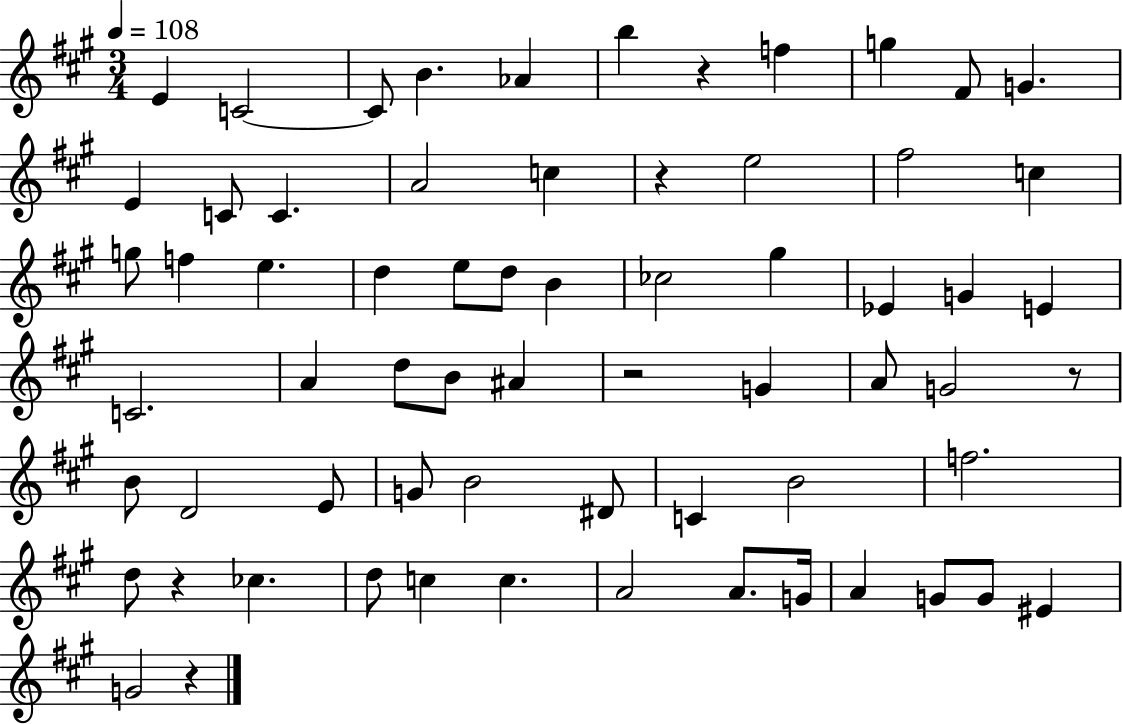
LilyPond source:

{
  \clef treble
  \numericTimeSignature
  \time 3/4
  \key a \major
  \tempo 4 = 108
  e'4 c'2~ | c'8 b'4. aes'4 | b''4 r4 f''4 | g''4 fis'8 g'4. | \break e'4 c'8 c'4. | a'2 c''4 | r4 e''2 | fis''2 c''4 | \break g''8 f''4 e''4. | d''4 e''8 d''8 b'4 | ces''2 gis''4 | ees'4 g'4 e'4 | \break c'2. | a'4 d''8 b'8 ais'4 | r2 g'4 | a'8 g'2 r8 | \break b'8 d'2 e'8 | g'8 b'2 dis'8 | c'4 b'2 | f''2. | \break d''8 r4 ces''4. | d''8 c''4 c''4. | a'2 a'8. g'16 | a'4 g'8 g'8 eis'4 | \break g'2 r4 | \bar "|."
}